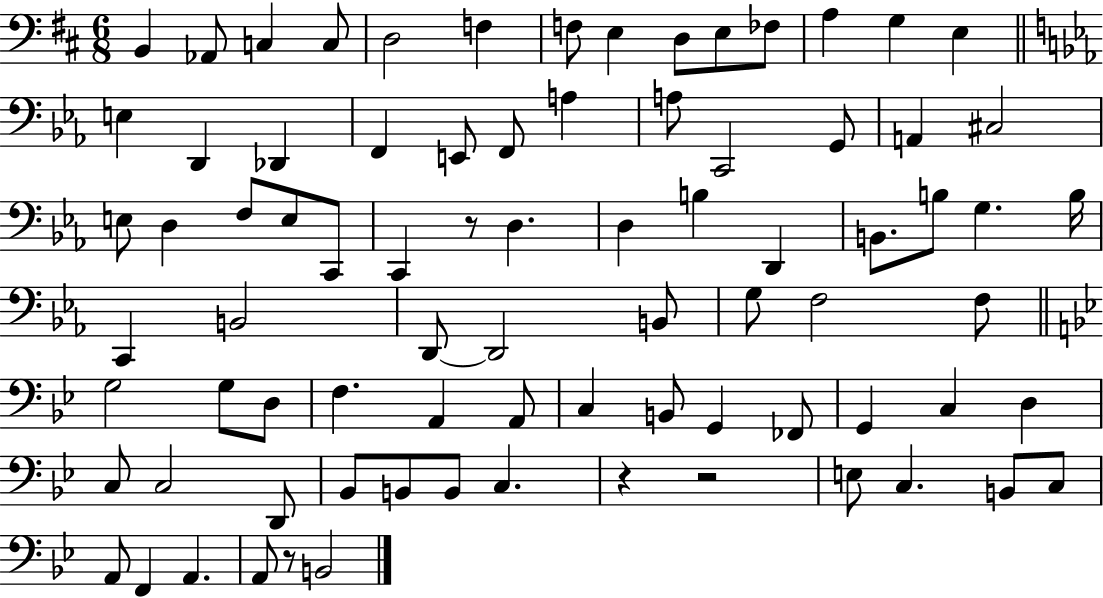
X:1
T:
M:6/8
L:1/8
K:D clef=bass
B,,2 _A,, =C,2 =C, | D,4 =F,2 | =F, E,2 D, E, _F, | A,2 G,2 E,2 ||
K:Cm clef=bass
=E,2 D,,2 _D,,2 | F,,2 =E,, F,, =A,2 | =A, C,,4 G,, | =A,,2 ^C,4 |
=E, D,2 F, =E, C,, | C,,2 z D,3 | D,2 =B,2 D,,2 | =B,,3/2 =B, G,3 =B,/2 |
C,,2 =B,,4 | D,,- D,,4 =B,, | G, F,4 F, ||
K:Bb clef=bass
G,4 G, D, | F,3 A,,2 A,, | C,2 =B,, G,,2 _F,, | G,,2 C,2 D,2 |
C, C,4 D,, | B,, =B,, =B,, C,3 | z2 z4 | =E, C,3 =B,, C, |
A,, F,,2 A,,3 | A,, z =B,,4 |]